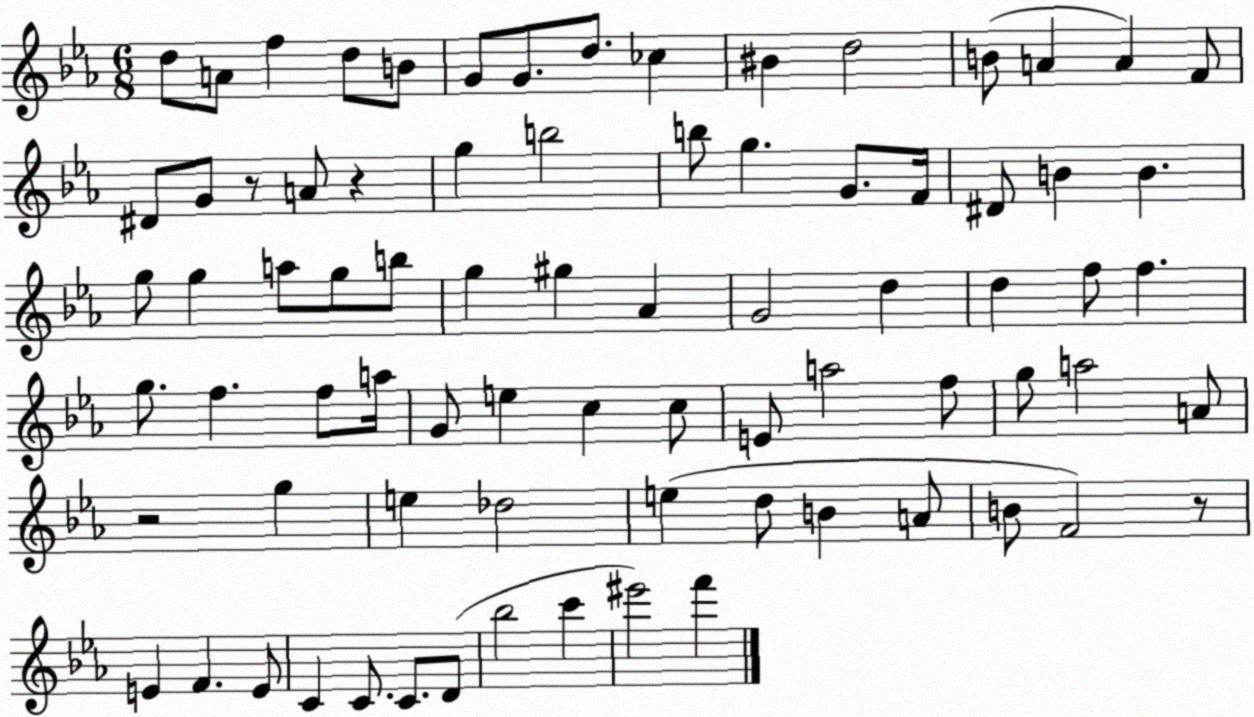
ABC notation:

X:1
T:
M:6/8
L:1/8
K:Eb
d =A f2 d =B | G G3/2 d3/2 _c2 | ^B2 d4 | (=B =A2 =A2) F |
^D G z =A z2 | g2 =b4 | =b g3 G3/2 F/2 | ^D =B2 =B3 |
g g2 =a g =b | g2 ^g2 A2 | G4 d2 | d2 f f3 |
g3/2 f3 f =a/2 | G =e2 c2 c | =E =a4 f | g =a4 =A |
z4 g2 | =e2 _d4 | (=e2 d =B2 =A | =B F4) z |
=E2 F3 =E | C2 C3/2 C3/2 (D | b4 c'2 | ^e'4) f'2 |]